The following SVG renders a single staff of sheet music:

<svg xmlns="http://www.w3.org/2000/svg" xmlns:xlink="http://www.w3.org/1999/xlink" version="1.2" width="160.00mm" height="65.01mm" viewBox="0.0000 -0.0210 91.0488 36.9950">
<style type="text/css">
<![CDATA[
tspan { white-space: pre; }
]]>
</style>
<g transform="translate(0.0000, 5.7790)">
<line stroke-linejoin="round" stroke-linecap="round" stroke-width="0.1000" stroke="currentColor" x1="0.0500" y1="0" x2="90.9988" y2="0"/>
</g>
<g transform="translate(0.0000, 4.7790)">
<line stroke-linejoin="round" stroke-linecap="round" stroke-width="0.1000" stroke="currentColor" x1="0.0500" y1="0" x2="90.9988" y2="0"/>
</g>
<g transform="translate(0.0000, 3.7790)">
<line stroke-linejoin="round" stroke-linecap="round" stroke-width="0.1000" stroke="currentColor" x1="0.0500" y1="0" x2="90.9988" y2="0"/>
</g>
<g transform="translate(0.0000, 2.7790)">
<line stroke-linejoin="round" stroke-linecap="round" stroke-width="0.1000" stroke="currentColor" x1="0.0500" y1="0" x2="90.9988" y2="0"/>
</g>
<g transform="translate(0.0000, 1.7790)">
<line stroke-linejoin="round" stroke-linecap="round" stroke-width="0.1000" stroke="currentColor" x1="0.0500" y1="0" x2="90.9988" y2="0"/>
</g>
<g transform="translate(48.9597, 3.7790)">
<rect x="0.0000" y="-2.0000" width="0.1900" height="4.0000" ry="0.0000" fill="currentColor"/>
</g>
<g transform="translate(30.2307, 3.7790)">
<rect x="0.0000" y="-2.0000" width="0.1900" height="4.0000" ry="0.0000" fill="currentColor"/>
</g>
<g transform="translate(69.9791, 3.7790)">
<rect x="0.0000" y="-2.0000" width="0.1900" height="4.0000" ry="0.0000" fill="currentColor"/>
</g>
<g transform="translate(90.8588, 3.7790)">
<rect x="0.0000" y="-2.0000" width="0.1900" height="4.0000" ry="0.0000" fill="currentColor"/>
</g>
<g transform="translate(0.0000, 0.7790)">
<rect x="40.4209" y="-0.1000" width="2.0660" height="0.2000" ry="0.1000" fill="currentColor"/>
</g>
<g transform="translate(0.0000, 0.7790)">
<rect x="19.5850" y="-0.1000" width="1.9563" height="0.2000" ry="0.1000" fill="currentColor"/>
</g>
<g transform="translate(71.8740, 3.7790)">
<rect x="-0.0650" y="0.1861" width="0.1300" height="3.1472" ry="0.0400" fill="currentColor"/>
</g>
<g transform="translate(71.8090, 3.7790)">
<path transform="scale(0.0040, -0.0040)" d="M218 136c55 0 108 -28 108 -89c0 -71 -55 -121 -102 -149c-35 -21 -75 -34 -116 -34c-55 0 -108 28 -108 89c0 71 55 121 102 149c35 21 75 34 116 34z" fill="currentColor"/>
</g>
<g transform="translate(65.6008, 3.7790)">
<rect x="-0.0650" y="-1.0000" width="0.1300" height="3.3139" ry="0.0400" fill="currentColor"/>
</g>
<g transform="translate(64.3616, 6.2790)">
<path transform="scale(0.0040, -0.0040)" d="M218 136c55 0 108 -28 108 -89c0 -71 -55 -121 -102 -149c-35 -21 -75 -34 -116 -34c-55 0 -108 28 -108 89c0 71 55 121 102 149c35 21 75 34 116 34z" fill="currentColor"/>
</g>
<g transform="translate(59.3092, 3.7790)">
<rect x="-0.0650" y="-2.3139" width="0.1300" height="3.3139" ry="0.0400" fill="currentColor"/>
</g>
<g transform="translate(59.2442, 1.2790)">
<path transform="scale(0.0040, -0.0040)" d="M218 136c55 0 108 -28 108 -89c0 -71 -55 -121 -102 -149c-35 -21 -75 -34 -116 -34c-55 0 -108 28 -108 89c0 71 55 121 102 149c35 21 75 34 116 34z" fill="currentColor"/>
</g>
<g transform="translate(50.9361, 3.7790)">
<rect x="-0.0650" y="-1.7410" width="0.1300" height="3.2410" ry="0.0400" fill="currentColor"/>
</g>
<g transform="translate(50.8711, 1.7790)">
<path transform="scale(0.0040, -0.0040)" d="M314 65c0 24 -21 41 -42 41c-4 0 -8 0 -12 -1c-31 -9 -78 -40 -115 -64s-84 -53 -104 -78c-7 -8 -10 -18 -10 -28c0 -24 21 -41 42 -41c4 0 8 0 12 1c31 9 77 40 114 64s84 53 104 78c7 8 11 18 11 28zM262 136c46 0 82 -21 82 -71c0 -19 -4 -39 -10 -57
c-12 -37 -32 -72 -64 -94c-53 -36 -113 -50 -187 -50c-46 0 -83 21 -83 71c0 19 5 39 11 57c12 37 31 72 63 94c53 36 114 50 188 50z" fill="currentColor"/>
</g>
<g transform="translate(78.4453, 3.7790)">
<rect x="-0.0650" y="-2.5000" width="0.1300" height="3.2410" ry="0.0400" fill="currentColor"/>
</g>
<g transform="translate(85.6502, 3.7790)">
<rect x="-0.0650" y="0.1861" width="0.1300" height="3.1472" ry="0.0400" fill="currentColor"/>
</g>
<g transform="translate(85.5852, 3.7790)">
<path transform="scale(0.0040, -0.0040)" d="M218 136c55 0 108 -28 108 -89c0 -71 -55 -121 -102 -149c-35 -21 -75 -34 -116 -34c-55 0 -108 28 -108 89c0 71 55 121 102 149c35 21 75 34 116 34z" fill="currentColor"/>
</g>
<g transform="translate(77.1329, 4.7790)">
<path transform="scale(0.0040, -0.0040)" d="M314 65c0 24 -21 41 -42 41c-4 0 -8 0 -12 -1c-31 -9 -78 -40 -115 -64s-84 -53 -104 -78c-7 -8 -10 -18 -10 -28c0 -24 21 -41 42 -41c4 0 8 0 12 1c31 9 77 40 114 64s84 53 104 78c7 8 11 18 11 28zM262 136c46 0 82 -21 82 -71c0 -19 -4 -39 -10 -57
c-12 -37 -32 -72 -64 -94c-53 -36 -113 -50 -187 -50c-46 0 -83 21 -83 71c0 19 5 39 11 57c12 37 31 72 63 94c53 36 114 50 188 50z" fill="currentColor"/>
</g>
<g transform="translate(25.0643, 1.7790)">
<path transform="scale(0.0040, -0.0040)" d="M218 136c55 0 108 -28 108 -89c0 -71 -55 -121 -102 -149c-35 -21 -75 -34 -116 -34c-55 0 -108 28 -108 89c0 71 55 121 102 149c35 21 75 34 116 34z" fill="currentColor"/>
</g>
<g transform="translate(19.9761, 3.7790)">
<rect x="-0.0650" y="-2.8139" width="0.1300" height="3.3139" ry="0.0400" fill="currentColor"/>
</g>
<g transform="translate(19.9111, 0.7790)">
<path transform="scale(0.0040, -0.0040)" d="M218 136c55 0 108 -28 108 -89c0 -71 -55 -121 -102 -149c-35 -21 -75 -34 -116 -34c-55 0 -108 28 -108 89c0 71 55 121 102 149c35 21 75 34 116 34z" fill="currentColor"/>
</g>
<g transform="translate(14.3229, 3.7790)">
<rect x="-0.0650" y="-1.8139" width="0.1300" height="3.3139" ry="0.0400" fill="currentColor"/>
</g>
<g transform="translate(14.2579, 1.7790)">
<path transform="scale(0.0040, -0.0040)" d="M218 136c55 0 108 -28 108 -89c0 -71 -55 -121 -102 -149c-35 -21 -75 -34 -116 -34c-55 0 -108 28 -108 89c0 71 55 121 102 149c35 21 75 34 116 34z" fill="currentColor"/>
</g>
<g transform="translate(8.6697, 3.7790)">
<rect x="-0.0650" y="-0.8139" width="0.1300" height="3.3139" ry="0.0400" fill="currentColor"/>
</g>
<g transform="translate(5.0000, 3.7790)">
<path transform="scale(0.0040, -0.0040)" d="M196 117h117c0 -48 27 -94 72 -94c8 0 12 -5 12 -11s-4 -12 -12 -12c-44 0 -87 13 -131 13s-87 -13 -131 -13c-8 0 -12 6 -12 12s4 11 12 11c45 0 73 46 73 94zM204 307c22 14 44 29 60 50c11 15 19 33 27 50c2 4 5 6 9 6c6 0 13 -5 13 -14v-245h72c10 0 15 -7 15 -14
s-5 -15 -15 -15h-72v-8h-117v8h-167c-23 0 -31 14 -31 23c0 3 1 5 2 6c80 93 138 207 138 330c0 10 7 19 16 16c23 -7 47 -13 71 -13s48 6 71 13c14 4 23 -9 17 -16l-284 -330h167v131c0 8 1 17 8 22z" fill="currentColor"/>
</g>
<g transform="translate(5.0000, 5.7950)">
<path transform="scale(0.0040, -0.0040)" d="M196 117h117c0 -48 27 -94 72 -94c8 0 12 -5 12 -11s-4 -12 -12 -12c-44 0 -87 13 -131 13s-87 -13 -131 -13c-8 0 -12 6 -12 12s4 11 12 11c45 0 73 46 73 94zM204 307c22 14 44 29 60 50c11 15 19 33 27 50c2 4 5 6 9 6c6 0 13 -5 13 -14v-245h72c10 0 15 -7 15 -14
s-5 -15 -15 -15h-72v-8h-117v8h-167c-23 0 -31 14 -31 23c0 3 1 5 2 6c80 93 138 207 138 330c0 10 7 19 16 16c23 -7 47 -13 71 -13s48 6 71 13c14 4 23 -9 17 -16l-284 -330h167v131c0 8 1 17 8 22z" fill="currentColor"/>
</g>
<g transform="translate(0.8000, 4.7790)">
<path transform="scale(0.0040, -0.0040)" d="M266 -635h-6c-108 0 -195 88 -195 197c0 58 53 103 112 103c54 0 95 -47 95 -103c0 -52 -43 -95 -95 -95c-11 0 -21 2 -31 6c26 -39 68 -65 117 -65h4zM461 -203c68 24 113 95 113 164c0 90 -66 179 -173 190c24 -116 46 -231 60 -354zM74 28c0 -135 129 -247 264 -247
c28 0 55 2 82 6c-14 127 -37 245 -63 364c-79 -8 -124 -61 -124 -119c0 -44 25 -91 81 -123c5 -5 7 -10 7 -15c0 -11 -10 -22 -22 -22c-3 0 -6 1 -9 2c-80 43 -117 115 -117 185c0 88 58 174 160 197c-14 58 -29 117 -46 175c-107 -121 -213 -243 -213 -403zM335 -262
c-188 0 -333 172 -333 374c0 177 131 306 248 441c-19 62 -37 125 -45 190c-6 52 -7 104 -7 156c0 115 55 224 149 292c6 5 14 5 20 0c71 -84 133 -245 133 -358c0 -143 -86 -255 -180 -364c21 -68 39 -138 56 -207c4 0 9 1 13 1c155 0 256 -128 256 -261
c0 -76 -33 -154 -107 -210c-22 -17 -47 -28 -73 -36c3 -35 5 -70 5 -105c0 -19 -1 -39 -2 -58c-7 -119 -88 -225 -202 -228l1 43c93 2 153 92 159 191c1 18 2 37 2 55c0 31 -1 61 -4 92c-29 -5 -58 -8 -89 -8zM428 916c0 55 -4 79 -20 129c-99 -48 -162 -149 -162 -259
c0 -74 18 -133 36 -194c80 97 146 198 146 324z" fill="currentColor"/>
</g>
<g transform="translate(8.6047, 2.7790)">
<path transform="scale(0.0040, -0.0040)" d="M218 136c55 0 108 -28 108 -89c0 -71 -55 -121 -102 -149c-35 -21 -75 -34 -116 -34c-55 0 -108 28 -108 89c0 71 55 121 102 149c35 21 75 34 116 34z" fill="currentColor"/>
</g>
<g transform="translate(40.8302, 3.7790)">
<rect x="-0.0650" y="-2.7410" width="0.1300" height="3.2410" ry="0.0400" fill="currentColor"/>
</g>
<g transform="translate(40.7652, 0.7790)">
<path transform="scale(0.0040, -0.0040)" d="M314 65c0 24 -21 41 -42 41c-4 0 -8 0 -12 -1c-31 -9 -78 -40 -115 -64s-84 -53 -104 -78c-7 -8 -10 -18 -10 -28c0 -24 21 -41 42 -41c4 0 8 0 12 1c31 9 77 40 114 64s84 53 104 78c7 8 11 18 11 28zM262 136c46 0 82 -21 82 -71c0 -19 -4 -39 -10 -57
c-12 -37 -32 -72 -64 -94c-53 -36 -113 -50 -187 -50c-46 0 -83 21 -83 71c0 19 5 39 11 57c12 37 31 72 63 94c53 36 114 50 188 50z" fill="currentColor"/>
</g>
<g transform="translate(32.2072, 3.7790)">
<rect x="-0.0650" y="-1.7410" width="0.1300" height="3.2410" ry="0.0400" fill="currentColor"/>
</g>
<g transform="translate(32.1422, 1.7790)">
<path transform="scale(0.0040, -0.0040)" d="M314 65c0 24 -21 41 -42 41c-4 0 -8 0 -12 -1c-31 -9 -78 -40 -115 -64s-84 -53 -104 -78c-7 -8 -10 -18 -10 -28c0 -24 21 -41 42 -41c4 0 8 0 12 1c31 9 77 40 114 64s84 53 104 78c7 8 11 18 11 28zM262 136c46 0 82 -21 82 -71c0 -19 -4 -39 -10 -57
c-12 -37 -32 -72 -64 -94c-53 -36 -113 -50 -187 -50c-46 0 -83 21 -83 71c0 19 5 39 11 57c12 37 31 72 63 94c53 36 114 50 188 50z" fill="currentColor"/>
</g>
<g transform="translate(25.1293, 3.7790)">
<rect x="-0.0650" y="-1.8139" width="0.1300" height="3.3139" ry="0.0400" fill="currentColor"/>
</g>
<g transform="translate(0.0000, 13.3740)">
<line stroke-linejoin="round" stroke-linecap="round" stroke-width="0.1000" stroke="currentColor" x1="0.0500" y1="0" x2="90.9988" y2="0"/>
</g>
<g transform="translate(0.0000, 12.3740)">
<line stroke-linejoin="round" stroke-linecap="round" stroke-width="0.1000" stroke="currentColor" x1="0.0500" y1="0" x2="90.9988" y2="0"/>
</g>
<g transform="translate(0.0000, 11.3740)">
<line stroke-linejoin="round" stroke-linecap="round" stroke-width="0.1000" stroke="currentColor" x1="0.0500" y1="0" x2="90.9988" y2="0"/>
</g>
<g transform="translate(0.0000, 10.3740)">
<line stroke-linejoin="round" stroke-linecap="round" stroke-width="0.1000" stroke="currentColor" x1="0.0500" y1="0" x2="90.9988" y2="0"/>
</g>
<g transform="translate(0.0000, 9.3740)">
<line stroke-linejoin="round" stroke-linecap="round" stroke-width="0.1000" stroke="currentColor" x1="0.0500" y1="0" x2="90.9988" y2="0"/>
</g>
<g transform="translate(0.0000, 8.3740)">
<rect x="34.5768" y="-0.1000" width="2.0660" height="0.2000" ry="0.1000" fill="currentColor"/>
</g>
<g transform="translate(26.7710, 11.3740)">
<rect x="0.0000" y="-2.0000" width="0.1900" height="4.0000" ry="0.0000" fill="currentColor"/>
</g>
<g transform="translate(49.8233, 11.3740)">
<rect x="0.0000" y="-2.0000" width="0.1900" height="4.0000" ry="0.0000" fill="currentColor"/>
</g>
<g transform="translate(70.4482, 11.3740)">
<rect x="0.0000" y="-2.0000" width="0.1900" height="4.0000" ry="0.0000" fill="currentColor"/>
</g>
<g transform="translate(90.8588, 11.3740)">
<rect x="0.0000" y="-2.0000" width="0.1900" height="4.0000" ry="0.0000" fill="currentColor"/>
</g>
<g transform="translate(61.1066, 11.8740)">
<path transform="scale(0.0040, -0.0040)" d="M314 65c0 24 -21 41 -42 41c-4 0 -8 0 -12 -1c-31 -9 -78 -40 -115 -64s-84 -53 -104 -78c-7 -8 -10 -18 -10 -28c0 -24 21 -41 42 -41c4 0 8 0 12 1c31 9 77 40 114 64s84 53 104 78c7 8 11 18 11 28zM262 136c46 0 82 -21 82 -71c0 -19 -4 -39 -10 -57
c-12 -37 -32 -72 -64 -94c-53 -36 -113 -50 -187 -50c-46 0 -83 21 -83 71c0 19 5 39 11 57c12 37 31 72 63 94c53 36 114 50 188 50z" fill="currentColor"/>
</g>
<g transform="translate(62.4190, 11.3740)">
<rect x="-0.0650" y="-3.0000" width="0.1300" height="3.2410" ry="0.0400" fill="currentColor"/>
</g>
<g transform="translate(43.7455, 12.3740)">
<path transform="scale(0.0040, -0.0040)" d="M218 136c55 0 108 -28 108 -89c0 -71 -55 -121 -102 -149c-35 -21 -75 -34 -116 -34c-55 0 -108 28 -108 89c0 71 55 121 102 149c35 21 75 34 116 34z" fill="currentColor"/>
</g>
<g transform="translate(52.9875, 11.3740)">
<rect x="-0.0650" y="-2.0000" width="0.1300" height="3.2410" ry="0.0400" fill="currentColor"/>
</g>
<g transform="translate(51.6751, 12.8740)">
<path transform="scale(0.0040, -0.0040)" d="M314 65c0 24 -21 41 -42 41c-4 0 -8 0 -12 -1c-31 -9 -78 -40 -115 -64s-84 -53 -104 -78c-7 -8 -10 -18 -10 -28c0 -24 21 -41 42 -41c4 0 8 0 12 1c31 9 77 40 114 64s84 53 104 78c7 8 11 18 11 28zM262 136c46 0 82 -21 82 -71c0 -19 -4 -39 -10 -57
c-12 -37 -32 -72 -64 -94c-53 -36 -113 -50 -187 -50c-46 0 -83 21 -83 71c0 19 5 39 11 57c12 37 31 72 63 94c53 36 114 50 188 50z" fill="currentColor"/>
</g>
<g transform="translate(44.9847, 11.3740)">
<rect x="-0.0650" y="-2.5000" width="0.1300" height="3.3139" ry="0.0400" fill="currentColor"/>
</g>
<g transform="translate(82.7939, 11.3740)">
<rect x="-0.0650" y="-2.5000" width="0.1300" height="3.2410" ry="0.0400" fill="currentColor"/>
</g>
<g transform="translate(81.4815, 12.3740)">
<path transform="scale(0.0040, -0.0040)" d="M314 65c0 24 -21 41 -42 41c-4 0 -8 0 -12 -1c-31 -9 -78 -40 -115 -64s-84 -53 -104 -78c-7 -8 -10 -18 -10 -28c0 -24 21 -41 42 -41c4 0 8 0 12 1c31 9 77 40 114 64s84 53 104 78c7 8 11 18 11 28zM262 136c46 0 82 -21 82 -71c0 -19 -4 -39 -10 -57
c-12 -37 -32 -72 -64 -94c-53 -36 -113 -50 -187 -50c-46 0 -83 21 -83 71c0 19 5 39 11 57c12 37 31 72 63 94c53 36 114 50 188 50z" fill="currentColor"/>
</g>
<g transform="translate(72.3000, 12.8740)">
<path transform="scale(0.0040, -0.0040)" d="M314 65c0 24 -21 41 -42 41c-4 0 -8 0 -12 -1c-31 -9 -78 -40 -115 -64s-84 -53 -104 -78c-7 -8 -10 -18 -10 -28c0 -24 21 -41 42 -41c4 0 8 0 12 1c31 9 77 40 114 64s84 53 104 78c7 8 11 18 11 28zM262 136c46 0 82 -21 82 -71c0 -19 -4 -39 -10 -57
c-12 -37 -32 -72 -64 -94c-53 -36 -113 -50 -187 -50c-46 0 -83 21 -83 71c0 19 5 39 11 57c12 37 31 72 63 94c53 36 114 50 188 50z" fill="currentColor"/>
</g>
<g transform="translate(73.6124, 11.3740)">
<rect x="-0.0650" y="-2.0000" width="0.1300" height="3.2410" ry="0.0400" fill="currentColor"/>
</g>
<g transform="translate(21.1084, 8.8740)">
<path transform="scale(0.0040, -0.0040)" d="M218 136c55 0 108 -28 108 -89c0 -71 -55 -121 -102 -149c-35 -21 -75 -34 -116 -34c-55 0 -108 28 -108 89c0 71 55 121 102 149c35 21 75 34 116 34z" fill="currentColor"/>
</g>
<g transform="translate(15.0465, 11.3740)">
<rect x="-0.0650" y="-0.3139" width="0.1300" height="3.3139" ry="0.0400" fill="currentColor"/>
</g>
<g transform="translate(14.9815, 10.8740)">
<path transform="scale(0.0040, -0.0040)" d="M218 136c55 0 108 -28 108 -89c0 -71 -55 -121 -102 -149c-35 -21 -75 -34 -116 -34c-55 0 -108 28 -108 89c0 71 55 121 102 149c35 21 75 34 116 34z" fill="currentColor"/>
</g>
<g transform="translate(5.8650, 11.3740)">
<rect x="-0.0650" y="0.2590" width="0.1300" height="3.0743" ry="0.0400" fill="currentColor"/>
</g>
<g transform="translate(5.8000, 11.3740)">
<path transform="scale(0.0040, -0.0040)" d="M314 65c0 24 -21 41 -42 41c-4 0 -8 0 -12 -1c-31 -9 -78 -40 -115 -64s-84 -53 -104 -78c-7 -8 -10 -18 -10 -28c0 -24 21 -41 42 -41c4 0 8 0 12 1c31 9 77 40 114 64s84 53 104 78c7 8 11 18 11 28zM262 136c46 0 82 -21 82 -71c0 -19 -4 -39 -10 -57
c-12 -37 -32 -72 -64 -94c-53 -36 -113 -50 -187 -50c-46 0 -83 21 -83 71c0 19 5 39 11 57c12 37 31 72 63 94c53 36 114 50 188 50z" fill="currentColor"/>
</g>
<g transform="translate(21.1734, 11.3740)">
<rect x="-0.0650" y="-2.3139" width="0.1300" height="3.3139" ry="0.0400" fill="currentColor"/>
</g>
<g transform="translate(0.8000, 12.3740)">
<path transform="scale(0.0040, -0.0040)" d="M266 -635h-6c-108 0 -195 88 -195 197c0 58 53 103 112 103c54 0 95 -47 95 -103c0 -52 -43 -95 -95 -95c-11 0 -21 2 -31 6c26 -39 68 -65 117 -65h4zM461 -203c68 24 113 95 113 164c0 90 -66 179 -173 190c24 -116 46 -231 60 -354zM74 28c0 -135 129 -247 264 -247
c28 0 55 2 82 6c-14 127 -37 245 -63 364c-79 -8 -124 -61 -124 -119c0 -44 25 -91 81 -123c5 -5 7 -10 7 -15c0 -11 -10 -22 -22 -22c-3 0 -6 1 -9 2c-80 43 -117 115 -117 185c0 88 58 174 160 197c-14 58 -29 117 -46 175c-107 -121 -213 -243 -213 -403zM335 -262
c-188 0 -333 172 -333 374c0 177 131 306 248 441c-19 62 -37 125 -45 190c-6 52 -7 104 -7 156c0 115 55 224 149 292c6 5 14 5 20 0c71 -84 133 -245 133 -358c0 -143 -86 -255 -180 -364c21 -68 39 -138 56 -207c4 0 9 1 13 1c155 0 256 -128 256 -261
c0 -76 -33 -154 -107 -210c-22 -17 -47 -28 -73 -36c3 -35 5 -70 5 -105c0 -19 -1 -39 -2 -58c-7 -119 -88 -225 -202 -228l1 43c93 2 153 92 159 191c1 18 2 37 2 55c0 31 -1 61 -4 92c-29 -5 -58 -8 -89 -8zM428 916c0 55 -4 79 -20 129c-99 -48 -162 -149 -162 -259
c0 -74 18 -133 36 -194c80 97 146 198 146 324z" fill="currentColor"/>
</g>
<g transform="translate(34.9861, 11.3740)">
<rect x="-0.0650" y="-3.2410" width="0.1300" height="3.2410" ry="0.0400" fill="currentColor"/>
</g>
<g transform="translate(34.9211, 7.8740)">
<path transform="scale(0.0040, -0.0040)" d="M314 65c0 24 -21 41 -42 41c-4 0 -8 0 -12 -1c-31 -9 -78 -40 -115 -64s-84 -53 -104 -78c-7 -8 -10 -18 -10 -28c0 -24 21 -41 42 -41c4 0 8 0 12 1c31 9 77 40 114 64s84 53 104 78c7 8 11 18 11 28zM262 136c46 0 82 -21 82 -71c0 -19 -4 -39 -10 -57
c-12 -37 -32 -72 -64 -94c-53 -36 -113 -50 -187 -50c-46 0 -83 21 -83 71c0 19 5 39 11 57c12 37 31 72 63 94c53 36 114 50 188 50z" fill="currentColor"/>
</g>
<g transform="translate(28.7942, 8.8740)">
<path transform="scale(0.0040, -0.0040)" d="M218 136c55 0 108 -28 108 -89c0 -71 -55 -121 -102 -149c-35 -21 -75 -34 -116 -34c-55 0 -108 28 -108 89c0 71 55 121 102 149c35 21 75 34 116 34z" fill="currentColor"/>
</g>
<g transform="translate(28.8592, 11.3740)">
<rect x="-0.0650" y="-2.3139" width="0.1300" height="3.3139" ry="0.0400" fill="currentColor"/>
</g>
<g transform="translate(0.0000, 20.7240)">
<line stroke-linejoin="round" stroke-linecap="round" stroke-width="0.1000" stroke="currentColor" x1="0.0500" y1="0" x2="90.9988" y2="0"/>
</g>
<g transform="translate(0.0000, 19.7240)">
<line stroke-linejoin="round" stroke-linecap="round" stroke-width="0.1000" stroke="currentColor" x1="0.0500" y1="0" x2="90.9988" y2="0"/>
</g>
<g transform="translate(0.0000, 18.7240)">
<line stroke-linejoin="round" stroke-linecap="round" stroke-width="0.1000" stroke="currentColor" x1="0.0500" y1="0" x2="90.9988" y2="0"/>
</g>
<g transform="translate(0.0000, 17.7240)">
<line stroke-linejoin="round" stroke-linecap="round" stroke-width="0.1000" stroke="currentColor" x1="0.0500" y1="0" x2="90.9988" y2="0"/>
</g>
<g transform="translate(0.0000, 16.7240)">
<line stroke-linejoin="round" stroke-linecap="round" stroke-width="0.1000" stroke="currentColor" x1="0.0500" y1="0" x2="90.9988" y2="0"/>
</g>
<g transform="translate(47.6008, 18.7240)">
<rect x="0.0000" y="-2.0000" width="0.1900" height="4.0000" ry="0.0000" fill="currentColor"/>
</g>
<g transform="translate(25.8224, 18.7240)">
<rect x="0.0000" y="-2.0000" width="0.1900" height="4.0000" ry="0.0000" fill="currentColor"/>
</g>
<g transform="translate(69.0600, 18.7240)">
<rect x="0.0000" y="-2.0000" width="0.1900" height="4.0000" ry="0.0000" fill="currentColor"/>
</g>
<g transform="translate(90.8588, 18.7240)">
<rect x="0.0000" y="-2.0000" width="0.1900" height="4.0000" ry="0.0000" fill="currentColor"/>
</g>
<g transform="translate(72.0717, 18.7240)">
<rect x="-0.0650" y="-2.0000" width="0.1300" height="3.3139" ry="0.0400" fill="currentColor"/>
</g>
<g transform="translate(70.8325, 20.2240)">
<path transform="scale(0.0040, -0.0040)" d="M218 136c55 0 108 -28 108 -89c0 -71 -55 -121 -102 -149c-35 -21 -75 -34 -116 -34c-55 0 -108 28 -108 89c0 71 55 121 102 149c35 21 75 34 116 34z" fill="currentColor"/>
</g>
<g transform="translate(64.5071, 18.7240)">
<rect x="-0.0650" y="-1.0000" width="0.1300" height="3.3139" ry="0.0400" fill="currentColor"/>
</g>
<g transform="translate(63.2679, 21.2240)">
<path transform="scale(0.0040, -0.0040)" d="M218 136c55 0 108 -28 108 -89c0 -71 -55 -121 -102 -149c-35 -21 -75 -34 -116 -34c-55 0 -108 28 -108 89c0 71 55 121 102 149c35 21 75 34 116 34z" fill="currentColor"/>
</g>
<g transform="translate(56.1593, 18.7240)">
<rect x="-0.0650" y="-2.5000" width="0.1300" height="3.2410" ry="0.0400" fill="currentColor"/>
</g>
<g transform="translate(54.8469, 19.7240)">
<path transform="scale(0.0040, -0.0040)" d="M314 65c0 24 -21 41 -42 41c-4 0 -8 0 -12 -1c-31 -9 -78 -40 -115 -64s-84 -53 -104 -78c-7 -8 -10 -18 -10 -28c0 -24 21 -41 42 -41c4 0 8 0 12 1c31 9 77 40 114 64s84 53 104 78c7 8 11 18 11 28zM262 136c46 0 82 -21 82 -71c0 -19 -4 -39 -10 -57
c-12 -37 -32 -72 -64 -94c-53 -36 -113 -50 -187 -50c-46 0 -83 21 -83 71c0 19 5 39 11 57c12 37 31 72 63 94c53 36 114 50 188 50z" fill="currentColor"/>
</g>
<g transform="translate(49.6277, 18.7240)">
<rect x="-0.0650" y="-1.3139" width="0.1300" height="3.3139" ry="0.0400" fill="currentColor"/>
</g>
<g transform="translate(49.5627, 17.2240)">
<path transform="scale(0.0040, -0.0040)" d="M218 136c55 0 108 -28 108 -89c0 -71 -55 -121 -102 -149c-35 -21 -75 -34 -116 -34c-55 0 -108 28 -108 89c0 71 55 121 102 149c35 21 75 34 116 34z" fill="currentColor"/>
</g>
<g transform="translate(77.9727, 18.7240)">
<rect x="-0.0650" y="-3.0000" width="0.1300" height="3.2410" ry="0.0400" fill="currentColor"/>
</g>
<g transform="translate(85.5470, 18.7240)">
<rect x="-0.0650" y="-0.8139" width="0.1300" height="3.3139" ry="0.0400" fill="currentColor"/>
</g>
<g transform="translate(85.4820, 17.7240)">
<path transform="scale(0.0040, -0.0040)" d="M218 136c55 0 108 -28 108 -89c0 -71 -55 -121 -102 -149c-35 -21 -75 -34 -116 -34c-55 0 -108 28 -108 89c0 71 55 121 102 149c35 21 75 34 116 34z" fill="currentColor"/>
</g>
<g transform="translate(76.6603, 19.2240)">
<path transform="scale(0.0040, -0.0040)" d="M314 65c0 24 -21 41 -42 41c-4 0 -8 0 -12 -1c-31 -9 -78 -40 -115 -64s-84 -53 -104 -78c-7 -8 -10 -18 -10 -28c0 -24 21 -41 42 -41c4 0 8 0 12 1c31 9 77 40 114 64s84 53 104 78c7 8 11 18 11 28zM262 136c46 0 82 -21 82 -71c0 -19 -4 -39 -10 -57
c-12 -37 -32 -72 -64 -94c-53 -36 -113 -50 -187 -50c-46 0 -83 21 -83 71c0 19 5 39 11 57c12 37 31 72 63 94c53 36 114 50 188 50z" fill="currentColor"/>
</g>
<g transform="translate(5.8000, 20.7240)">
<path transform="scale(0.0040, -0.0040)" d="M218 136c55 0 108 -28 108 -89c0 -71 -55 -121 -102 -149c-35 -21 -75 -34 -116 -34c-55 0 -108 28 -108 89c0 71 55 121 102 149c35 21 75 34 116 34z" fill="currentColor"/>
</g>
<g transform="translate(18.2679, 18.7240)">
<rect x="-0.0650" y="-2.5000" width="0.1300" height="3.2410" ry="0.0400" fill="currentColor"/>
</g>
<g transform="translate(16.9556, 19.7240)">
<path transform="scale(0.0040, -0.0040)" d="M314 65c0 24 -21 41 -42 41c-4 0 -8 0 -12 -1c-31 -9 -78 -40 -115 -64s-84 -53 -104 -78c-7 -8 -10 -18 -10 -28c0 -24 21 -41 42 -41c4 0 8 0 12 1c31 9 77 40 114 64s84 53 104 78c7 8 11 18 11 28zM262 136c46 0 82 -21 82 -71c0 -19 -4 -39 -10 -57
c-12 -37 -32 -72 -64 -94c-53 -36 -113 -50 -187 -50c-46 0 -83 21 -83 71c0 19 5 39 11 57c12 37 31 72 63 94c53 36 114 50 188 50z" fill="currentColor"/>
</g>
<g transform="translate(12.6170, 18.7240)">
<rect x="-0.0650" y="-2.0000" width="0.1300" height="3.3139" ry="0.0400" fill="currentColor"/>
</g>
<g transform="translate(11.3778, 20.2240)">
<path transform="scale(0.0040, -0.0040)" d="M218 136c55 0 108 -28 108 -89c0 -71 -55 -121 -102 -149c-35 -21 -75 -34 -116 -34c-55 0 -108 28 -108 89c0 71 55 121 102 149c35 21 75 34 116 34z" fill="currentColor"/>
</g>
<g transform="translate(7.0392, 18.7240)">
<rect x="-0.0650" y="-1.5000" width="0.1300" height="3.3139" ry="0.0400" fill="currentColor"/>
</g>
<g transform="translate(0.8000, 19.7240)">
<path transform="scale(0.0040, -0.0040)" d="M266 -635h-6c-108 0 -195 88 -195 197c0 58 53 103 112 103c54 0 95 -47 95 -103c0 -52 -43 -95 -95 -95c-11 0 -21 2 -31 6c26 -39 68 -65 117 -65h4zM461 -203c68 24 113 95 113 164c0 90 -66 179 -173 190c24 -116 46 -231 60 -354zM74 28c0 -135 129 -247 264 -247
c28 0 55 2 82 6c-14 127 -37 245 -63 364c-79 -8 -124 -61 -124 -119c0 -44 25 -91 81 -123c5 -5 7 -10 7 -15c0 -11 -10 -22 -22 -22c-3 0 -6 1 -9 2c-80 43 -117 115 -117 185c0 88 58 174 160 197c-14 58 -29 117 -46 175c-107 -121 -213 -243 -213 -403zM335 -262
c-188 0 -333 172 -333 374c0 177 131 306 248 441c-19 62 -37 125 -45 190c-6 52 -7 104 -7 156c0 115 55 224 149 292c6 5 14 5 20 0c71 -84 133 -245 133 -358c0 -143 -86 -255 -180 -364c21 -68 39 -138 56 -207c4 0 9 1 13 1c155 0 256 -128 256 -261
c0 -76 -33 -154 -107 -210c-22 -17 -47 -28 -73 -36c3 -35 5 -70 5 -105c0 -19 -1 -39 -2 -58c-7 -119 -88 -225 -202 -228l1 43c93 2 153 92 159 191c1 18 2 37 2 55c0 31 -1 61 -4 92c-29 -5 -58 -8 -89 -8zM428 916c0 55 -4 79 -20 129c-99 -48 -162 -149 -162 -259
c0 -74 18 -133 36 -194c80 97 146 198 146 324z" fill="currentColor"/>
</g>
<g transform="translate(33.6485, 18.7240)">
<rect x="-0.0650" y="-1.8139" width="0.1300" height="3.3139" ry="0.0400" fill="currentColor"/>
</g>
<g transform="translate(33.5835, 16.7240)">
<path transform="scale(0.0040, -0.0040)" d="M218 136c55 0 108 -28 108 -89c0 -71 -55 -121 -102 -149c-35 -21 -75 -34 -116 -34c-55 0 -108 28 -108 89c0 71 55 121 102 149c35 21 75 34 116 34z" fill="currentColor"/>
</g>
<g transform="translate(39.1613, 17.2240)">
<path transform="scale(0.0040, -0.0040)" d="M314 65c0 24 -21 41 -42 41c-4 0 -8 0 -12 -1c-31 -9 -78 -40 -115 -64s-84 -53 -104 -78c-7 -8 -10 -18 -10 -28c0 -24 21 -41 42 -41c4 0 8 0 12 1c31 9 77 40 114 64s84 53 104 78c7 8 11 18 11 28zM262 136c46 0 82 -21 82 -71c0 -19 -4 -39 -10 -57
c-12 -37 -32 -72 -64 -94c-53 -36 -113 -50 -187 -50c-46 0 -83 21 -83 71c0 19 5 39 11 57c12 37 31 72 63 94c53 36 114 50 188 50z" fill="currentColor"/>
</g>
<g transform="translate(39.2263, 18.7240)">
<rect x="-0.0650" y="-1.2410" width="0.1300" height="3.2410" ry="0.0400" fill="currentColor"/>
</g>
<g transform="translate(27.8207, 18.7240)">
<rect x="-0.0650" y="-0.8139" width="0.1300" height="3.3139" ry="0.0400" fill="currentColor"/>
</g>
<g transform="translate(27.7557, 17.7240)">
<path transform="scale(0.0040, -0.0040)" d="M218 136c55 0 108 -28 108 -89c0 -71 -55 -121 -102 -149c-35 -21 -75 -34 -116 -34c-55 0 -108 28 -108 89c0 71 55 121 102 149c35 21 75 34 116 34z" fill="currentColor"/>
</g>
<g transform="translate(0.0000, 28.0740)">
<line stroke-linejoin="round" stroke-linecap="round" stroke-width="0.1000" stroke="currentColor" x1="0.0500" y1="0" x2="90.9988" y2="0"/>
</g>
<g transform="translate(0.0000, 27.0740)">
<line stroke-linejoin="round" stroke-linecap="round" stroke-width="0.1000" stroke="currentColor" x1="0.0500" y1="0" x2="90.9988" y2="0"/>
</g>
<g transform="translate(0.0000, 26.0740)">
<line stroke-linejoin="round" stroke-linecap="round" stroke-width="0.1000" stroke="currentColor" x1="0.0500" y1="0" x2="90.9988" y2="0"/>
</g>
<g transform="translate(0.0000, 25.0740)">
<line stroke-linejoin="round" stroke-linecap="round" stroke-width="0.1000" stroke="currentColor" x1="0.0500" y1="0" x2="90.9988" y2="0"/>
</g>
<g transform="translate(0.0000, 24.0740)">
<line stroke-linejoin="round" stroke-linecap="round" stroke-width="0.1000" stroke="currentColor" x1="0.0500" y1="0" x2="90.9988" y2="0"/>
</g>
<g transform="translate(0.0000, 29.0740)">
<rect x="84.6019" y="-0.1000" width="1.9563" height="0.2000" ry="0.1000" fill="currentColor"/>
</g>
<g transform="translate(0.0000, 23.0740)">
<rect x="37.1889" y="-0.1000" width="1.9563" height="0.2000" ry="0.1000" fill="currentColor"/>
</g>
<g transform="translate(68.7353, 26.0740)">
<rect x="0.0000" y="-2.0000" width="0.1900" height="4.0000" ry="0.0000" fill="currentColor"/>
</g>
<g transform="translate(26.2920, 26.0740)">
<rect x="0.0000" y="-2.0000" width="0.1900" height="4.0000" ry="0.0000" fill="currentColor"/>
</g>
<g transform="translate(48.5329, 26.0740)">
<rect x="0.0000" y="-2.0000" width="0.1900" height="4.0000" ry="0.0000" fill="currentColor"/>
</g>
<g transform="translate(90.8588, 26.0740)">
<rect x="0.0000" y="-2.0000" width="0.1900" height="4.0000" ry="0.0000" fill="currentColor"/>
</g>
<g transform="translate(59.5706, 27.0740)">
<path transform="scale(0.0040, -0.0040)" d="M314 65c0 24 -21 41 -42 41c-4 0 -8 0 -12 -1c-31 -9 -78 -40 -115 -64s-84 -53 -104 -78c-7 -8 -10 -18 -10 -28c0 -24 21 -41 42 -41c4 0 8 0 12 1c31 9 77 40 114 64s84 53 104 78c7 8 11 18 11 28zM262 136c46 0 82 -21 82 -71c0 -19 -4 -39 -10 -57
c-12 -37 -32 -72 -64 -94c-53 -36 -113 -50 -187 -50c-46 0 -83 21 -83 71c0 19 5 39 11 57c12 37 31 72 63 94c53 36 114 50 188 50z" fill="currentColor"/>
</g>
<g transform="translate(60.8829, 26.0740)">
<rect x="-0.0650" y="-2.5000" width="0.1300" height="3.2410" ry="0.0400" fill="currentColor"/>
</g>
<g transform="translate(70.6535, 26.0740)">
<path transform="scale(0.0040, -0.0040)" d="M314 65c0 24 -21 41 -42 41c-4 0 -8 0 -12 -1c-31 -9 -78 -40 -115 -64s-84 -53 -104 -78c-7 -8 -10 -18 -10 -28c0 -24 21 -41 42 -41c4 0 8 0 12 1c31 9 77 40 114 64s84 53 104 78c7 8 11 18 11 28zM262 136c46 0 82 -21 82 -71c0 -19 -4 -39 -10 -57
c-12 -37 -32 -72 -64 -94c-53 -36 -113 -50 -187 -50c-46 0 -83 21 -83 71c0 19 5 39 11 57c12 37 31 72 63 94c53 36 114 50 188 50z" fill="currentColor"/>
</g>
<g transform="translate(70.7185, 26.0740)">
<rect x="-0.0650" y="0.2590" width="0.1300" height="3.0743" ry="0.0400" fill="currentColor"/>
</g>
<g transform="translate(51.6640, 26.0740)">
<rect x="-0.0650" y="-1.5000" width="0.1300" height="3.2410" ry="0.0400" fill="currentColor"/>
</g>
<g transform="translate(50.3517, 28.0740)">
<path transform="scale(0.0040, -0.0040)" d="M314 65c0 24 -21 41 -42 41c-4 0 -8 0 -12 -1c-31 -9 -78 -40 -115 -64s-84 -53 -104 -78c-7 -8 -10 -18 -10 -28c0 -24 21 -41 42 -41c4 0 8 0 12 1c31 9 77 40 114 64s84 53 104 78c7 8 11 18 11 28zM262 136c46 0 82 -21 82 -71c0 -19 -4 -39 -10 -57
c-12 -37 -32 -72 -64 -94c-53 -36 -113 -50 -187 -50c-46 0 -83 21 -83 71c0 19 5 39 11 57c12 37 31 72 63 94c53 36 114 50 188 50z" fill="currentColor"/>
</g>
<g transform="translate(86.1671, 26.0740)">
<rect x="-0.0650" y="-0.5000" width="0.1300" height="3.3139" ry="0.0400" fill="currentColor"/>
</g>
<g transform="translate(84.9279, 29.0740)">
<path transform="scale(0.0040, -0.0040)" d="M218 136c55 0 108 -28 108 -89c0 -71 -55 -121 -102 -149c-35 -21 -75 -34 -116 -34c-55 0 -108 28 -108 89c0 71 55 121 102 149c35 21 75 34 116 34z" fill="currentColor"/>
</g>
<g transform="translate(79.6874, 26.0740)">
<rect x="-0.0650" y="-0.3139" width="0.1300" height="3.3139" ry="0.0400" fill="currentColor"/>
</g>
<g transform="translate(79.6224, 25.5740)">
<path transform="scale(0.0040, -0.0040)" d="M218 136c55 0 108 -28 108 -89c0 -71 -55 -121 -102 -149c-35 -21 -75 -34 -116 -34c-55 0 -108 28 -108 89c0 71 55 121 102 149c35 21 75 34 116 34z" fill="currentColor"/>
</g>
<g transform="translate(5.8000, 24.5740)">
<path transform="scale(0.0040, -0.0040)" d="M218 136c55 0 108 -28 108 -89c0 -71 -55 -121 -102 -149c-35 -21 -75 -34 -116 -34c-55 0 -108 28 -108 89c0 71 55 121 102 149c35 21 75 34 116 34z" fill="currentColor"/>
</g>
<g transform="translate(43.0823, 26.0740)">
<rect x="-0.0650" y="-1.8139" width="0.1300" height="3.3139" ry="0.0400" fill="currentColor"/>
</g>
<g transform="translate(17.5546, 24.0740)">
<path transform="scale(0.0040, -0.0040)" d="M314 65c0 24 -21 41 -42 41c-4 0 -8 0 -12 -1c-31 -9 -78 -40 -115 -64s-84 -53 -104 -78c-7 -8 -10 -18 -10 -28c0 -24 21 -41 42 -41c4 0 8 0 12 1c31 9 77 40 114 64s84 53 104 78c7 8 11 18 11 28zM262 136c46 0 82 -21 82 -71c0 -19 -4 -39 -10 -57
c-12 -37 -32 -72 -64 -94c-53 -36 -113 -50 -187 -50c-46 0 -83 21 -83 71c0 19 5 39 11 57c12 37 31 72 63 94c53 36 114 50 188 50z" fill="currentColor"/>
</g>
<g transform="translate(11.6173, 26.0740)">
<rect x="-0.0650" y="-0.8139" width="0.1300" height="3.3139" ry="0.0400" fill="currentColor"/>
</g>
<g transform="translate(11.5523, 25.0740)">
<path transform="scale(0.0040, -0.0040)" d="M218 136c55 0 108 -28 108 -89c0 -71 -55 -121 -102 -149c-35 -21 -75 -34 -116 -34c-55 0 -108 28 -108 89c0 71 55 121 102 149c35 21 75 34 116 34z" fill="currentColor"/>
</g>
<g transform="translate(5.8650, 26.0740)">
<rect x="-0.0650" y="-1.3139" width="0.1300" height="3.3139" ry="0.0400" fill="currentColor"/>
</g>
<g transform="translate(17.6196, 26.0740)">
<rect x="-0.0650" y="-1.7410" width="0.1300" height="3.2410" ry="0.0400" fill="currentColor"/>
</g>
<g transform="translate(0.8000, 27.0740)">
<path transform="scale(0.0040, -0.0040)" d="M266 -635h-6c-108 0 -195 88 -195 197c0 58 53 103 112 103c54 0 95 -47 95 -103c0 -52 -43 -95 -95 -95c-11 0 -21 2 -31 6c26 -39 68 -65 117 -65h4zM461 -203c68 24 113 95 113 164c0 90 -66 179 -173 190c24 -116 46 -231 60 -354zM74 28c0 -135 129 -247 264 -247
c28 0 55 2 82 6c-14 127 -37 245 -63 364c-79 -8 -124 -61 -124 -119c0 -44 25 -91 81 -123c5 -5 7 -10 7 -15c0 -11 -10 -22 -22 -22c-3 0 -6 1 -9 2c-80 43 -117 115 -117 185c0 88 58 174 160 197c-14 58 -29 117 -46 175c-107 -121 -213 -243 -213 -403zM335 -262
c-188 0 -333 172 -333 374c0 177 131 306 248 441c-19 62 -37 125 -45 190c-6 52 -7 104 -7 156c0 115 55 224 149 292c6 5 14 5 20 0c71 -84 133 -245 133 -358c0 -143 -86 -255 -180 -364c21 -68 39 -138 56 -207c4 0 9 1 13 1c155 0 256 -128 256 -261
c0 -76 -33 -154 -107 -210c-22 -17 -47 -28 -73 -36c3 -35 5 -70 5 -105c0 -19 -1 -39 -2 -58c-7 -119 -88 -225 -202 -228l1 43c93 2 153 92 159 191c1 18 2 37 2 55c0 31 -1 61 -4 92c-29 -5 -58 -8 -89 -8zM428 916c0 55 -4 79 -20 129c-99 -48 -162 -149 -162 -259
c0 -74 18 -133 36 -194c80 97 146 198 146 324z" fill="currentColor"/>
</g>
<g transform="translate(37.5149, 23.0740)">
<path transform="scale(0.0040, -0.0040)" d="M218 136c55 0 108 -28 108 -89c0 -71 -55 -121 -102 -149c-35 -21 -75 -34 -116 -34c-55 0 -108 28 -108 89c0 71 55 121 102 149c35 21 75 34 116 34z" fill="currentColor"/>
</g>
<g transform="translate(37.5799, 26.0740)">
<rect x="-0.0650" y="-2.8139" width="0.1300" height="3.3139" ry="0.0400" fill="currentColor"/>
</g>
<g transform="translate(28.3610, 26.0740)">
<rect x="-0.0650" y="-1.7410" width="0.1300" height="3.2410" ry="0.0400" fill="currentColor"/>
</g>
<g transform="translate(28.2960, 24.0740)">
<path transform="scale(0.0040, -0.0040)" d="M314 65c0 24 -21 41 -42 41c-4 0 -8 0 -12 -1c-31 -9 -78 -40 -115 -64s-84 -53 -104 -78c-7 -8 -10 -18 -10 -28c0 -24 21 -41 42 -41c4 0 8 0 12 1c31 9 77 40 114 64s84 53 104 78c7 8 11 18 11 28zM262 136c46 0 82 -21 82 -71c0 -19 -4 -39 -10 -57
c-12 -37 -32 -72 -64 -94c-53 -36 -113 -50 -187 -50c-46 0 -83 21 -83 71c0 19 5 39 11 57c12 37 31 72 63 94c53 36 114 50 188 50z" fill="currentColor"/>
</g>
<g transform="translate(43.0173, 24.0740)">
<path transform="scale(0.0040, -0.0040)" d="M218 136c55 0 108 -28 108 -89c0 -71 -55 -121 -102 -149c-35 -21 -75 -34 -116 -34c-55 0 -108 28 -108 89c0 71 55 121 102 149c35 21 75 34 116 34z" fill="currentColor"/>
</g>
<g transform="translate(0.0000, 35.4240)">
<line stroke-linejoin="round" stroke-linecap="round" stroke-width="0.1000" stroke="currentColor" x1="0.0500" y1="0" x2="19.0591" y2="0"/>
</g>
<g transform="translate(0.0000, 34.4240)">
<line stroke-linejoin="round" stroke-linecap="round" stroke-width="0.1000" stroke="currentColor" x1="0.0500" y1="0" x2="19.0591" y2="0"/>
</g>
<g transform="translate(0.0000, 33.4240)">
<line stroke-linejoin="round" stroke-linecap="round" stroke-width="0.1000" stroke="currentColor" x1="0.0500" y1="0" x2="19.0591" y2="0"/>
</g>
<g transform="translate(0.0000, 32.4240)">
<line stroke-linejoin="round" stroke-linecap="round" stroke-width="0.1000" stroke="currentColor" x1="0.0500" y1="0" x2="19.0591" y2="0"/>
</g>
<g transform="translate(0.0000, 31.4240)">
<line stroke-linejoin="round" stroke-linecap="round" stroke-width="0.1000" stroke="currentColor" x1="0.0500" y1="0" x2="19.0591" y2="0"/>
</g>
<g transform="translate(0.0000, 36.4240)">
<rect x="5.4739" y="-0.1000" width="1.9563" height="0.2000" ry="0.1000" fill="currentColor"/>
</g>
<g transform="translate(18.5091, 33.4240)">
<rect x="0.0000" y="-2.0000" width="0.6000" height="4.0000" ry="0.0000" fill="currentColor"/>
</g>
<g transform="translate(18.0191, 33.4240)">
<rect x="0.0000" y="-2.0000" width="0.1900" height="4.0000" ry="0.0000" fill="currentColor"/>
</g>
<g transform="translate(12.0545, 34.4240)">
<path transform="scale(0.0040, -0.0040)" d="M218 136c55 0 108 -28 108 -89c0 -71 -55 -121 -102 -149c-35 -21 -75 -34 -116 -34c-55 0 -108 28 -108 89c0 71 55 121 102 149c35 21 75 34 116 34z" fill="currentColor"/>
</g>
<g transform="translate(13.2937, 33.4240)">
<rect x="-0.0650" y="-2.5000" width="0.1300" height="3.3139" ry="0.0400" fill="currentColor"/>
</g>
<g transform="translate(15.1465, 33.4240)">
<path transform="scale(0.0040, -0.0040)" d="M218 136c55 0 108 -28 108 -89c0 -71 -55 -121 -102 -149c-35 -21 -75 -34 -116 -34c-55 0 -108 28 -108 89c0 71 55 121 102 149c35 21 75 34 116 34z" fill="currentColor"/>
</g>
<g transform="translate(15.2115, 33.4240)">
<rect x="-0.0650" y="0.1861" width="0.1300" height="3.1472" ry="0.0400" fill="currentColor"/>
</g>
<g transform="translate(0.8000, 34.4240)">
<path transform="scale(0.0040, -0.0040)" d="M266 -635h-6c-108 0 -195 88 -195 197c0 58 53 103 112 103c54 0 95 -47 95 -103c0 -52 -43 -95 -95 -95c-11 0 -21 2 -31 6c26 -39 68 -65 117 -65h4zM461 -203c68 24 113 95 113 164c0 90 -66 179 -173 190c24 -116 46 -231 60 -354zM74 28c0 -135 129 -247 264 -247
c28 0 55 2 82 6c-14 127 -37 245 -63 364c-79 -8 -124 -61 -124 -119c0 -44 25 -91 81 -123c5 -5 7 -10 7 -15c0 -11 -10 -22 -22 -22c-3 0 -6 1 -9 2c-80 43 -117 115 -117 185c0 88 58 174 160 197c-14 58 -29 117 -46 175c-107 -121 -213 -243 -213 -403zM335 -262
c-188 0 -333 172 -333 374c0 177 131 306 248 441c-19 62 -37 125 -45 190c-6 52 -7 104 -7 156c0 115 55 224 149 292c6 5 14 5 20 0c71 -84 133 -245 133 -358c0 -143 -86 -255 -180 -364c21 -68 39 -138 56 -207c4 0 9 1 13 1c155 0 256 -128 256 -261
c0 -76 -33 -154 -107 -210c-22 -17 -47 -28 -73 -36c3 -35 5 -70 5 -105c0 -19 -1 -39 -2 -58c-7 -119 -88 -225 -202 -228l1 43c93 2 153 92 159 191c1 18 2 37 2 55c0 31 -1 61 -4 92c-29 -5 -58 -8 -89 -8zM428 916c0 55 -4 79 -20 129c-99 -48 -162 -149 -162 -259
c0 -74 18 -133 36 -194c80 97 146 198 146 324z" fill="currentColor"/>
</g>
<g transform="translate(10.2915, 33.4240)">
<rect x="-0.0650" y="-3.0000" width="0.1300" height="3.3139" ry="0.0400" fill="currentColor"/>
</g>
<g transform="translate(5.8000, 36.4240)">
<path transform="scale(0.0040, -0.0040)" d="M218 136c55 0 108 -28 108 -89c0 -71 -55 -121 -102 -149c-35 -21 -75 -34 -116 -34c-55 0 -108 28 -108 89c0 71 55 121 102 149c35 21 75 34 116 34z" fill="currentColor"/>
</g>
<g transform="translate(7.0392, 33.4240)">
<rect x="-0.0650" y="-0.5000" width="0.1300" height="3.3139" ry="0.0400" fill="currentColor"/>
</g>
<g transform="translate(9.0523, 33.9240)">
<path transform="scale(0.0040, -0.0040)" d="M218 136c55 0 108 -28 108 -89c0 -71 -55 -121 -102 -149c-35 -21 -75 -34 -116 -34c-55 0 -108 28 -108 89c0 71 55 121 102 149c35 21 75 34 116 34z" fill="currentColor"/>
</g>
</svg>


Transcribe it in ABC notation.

X:1
T:
M:4/4
L:1/8
K:C
d2 f2 a2 f2 | f4 a4 | f4 g2 D2 | B2 G4 B2 |
B4 c2 g2 | g2 b4 G2 | F4 A4 | F4 G4 |
E2 F2 G4 | d2 f2 e4 | e2 G4 D2 | F2 A4 d2 |
e2 d2 f4 | f4 a2 f2 | E4 G4 | B4 c2 C2 |
C2 A2 G2 B2 |]